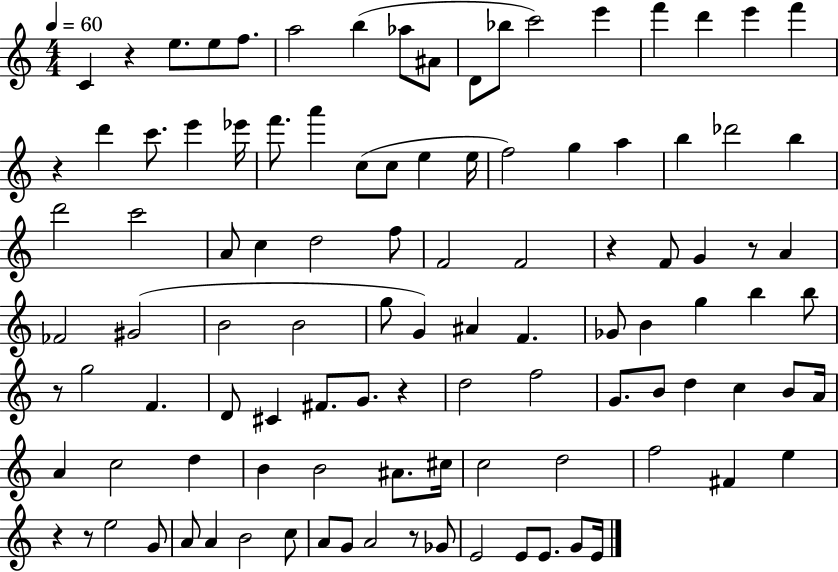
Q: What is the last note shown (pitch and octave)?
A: E4